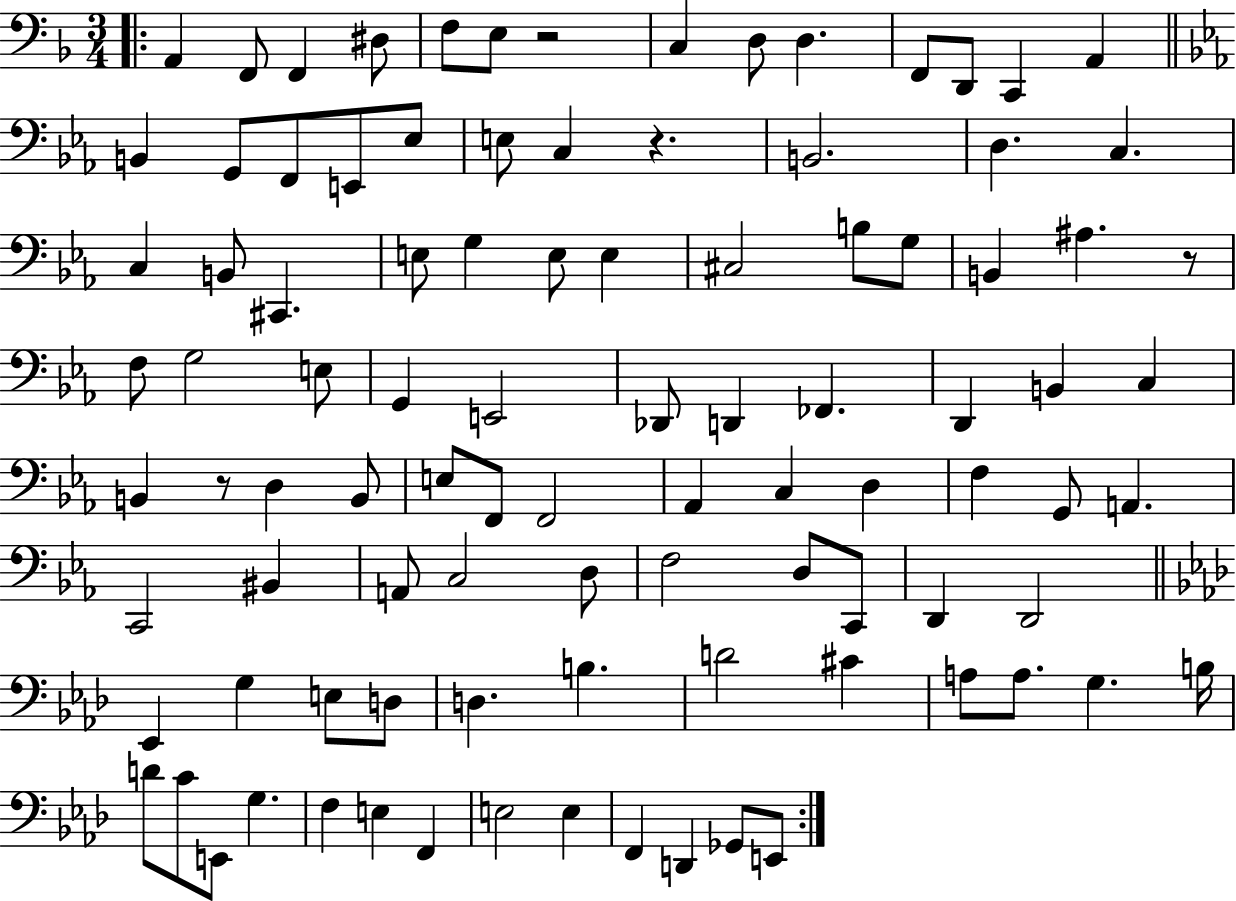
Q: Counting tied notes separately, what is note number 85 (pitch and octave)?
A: F3